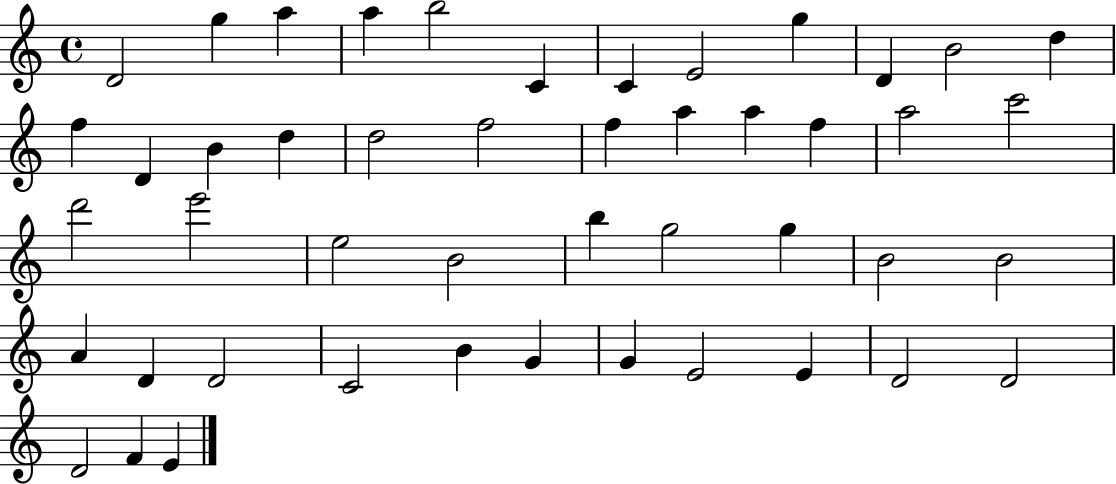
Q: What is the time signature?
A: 4/4